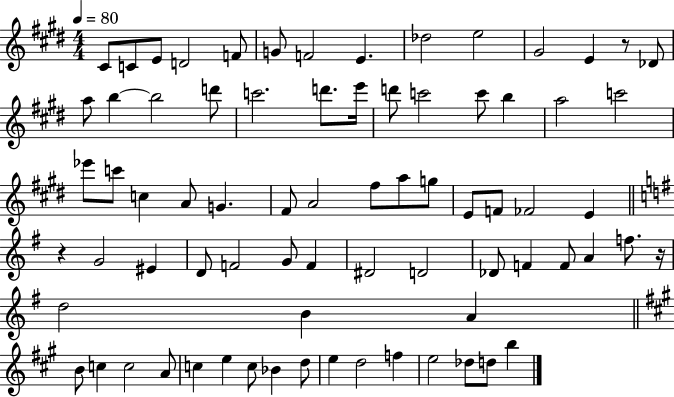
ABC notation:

X:1
T:
M:4/4
L:1/8
Q:1/4=80
K:E
C =C E =D4 =F | =G =F4 E3 | _d4 e4 | G4 E2 z _D |
a b2- b4 =d' | =c'6 =d'3/2 e'/2 | =d' =c'4 =c' b2 | a4 =c'4 |
_e' =c' =c2 A =G3 | F A4 f a =g | E =F _F4 E2 ||
K:G
z2 G4 ^E2 | D =F4 G =F2 | ^D4 =D4 | _D =F2 =F A2 =f3/2 z/2 |
d4 B2 A2 ||
K:A
B =c2 =c4 A | =c2 e2 =c _B2 d | e2 d4 =f2 | e4 _d =d b2 |]